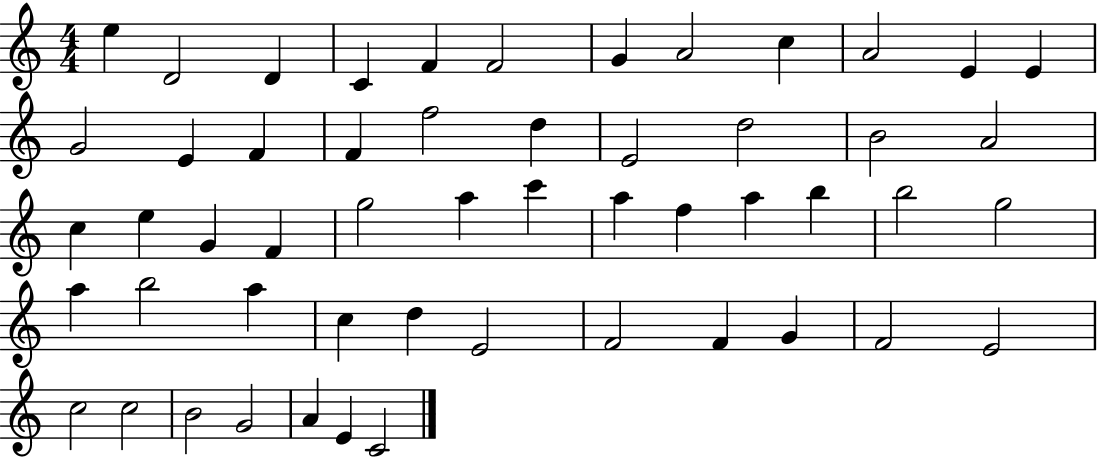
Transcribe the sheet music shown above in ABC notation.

X:1
T:
M:4/4
L:1/8
K:C
e2 D4 D2 | C2 F2 F4 | G2 A4 c2 | A4 E2 E2 |
G4 E2 F2 | F2 f4 d2 | E4 d4 | B4 A4 |
c2 e2 G2 F2 | g4 a2 c'2 | a2 f2 a2 b2 | b4 g4 |
a2 b4 a2 | c2 d2 E4 | F4 F2 G2 | F4 E4 |
c4 c4 | B4 G4 | A2 E2 C4 |]